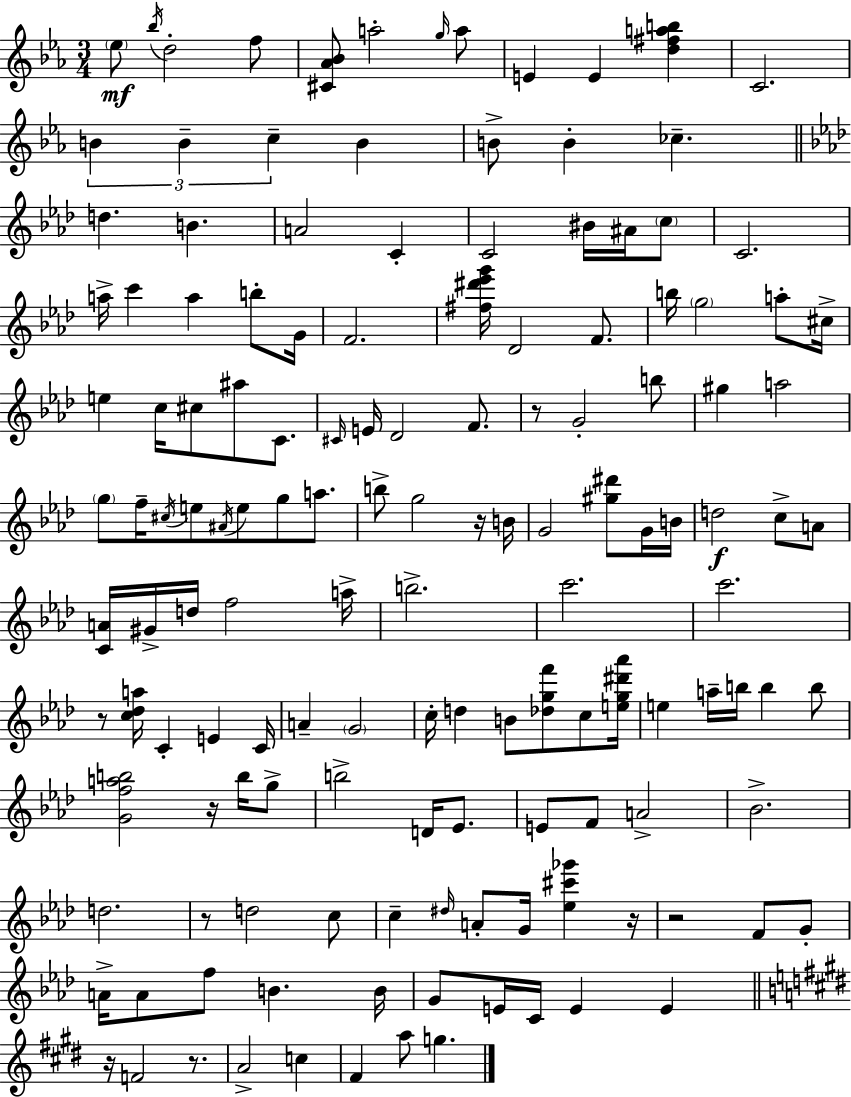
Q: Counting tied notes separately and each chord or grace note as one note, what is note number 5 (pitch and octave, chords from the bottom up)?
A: [C#4,Ab4,Bb4]